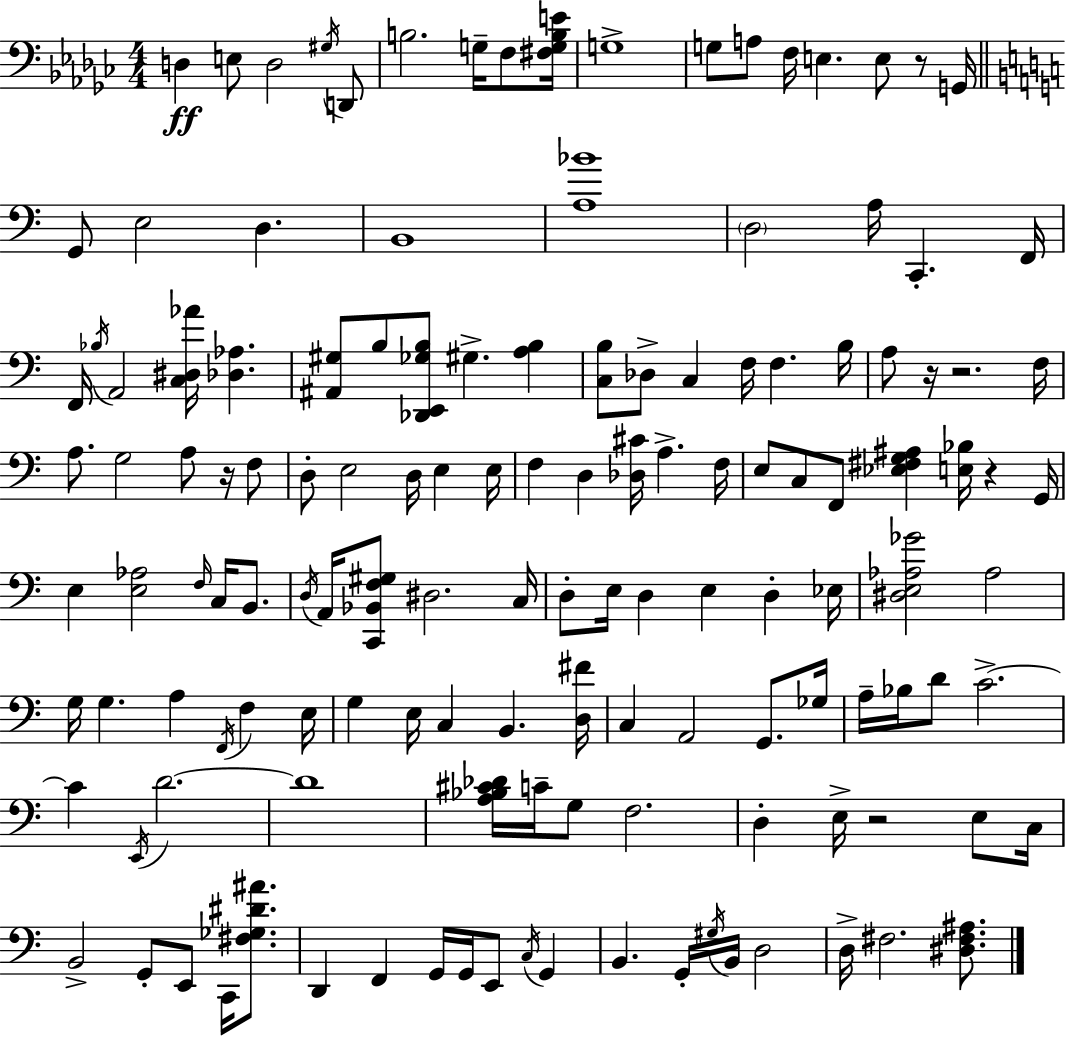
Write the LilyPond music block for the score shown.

{
  \clef bass
  \numericTimeSignature
  \time 4/4
  \key ees \minor
  d4\ff e8 d2 \acciaccatura { gis16 } d,8 | b2. g16-- f8 <fis g b e'>16 | g1-> | g8 a8 f16 e4. e8 r8 g,16 | \break \bar "||" \break \key c \major g,8 e2 d4. | b,1 | <a bes'>1 | \parenthesize d2 a16 c,4.-. f,16 | \break f,16 \acciaccatura { bes16 } a,2 <c dis aes'>16 <des aes>4. | <ais, gis>8 b8 <des, e, ges b>8 gis4.-> <a b>4 | <c b>8 des8-> c4 f16 f4. b16 | a8 r16 r2. f16 | \break a8. g2 a8 r16 f8 | d8-. e2 d16 e4 e16 | f4 d4 <des cis'>16 a4.-> f16 | e8 c8 f,8 <ees fis g ais>4 <e bes>16 r4 g,16 | \break e4 <e aes>2 \grace { f16 } c16 b,8. | \acciaccatura { d16 } a,16 <c, bes, f gis>8 dis2. c16 | d8-. e16 d4 e4 d4-. ees16 | <dis e aes ges'>2 aes2 | \break g16 g4. a4 \acciaccatura { f,16 } f4 e16 | g4 e16 c4 b,4. <d fis'>16 | c4 a,2 g,8. ges16 | a16-- bes16 d'8 c'2.->~ | \break c'4 \acciaccatura { e,16 } d'2.~ | d'1 | <a bes cis' des'>16 c'16-- g8 f2. | d4-. e16-> r2 e8 c16 | \break b,2-> g,8-. e,8 c,16 <fis ges dis' ais'>8. | d,4 f,4 g,16 g,16 e,8 \acciaccatura { c16 } g,4 | b,4. g,16-. \acciaccatura { gis16 } b,16 d2 | d16-> fis2. <dis fis ais>8. | \break \bar "|."
}